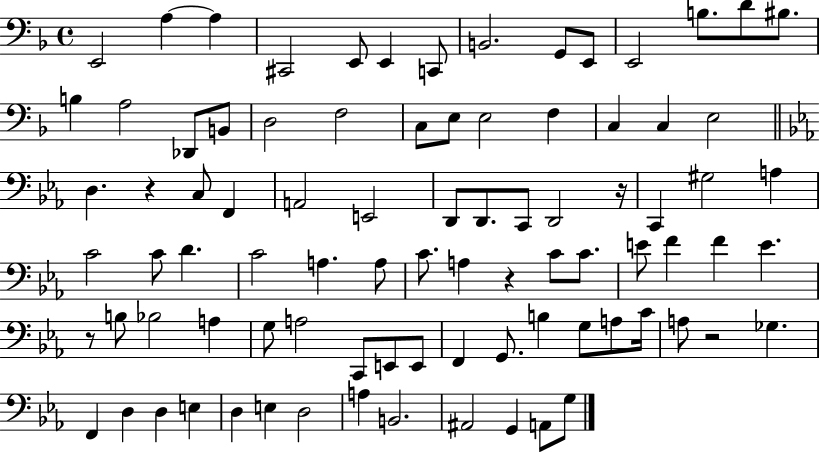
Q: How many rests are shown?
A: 5